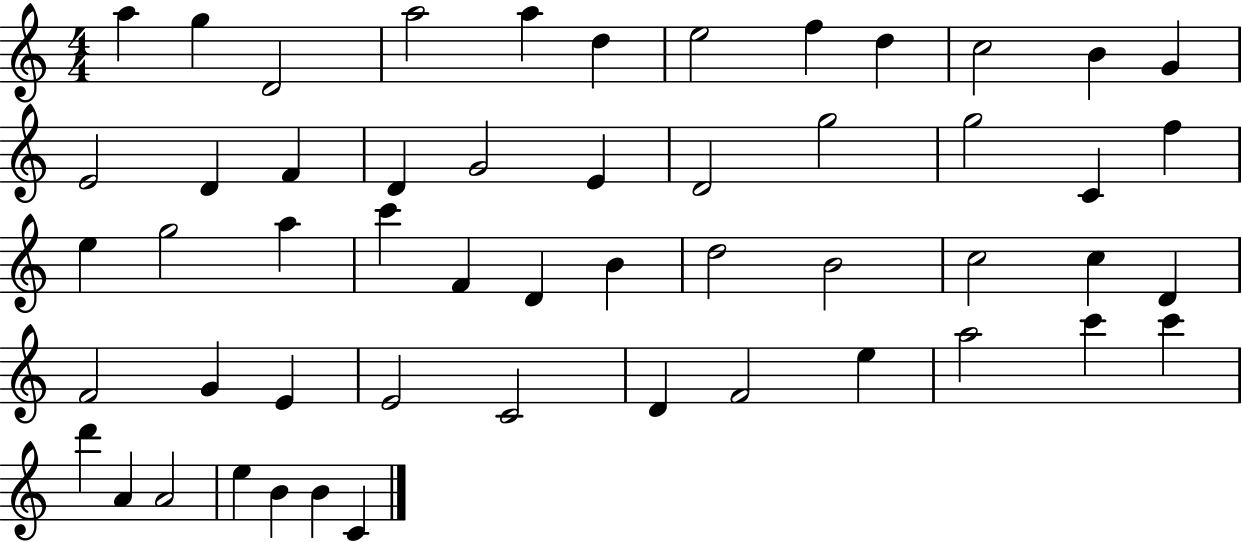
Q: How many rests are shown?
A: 0